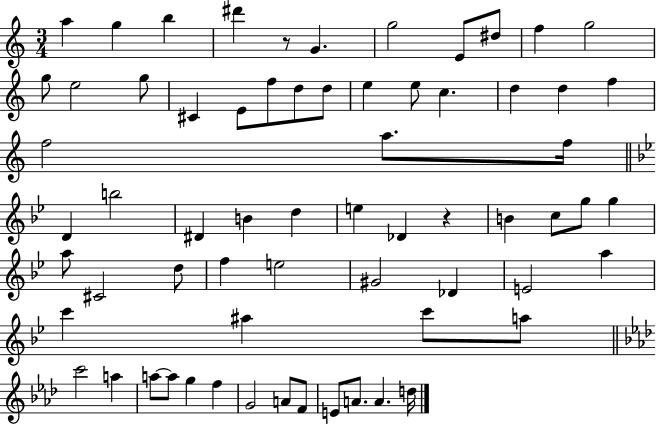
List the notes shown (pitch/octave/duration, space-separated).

A5/q G5/q B5/q D#6/q R/e G4/q. G5/h E4/e D#5/e F5/q G5/h G5/e E5/h G5/e C#4/q E4/e F5/e D5/e D5/e E5/q E5/e C5/q. D5/q D5/q F5/q F5/h A5/e. F5/s D4/q B5/h D#4/q B4/q D5/q E5/q Db4/q R/q B4/q C5/e G5/e G5/q A5/e C#4/h D5/e F5/q E5/h G#4/h Db4/q E4/h A5/q C6/q A#5/q C6/e A5/e C6/h A5/q A5/e A5/e G5/q F5/q G4/h A4/e F4/e E4/e A4/e. A4/q. D5/s